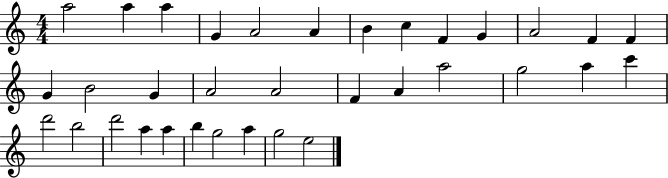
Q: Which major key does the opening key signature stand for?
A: C major